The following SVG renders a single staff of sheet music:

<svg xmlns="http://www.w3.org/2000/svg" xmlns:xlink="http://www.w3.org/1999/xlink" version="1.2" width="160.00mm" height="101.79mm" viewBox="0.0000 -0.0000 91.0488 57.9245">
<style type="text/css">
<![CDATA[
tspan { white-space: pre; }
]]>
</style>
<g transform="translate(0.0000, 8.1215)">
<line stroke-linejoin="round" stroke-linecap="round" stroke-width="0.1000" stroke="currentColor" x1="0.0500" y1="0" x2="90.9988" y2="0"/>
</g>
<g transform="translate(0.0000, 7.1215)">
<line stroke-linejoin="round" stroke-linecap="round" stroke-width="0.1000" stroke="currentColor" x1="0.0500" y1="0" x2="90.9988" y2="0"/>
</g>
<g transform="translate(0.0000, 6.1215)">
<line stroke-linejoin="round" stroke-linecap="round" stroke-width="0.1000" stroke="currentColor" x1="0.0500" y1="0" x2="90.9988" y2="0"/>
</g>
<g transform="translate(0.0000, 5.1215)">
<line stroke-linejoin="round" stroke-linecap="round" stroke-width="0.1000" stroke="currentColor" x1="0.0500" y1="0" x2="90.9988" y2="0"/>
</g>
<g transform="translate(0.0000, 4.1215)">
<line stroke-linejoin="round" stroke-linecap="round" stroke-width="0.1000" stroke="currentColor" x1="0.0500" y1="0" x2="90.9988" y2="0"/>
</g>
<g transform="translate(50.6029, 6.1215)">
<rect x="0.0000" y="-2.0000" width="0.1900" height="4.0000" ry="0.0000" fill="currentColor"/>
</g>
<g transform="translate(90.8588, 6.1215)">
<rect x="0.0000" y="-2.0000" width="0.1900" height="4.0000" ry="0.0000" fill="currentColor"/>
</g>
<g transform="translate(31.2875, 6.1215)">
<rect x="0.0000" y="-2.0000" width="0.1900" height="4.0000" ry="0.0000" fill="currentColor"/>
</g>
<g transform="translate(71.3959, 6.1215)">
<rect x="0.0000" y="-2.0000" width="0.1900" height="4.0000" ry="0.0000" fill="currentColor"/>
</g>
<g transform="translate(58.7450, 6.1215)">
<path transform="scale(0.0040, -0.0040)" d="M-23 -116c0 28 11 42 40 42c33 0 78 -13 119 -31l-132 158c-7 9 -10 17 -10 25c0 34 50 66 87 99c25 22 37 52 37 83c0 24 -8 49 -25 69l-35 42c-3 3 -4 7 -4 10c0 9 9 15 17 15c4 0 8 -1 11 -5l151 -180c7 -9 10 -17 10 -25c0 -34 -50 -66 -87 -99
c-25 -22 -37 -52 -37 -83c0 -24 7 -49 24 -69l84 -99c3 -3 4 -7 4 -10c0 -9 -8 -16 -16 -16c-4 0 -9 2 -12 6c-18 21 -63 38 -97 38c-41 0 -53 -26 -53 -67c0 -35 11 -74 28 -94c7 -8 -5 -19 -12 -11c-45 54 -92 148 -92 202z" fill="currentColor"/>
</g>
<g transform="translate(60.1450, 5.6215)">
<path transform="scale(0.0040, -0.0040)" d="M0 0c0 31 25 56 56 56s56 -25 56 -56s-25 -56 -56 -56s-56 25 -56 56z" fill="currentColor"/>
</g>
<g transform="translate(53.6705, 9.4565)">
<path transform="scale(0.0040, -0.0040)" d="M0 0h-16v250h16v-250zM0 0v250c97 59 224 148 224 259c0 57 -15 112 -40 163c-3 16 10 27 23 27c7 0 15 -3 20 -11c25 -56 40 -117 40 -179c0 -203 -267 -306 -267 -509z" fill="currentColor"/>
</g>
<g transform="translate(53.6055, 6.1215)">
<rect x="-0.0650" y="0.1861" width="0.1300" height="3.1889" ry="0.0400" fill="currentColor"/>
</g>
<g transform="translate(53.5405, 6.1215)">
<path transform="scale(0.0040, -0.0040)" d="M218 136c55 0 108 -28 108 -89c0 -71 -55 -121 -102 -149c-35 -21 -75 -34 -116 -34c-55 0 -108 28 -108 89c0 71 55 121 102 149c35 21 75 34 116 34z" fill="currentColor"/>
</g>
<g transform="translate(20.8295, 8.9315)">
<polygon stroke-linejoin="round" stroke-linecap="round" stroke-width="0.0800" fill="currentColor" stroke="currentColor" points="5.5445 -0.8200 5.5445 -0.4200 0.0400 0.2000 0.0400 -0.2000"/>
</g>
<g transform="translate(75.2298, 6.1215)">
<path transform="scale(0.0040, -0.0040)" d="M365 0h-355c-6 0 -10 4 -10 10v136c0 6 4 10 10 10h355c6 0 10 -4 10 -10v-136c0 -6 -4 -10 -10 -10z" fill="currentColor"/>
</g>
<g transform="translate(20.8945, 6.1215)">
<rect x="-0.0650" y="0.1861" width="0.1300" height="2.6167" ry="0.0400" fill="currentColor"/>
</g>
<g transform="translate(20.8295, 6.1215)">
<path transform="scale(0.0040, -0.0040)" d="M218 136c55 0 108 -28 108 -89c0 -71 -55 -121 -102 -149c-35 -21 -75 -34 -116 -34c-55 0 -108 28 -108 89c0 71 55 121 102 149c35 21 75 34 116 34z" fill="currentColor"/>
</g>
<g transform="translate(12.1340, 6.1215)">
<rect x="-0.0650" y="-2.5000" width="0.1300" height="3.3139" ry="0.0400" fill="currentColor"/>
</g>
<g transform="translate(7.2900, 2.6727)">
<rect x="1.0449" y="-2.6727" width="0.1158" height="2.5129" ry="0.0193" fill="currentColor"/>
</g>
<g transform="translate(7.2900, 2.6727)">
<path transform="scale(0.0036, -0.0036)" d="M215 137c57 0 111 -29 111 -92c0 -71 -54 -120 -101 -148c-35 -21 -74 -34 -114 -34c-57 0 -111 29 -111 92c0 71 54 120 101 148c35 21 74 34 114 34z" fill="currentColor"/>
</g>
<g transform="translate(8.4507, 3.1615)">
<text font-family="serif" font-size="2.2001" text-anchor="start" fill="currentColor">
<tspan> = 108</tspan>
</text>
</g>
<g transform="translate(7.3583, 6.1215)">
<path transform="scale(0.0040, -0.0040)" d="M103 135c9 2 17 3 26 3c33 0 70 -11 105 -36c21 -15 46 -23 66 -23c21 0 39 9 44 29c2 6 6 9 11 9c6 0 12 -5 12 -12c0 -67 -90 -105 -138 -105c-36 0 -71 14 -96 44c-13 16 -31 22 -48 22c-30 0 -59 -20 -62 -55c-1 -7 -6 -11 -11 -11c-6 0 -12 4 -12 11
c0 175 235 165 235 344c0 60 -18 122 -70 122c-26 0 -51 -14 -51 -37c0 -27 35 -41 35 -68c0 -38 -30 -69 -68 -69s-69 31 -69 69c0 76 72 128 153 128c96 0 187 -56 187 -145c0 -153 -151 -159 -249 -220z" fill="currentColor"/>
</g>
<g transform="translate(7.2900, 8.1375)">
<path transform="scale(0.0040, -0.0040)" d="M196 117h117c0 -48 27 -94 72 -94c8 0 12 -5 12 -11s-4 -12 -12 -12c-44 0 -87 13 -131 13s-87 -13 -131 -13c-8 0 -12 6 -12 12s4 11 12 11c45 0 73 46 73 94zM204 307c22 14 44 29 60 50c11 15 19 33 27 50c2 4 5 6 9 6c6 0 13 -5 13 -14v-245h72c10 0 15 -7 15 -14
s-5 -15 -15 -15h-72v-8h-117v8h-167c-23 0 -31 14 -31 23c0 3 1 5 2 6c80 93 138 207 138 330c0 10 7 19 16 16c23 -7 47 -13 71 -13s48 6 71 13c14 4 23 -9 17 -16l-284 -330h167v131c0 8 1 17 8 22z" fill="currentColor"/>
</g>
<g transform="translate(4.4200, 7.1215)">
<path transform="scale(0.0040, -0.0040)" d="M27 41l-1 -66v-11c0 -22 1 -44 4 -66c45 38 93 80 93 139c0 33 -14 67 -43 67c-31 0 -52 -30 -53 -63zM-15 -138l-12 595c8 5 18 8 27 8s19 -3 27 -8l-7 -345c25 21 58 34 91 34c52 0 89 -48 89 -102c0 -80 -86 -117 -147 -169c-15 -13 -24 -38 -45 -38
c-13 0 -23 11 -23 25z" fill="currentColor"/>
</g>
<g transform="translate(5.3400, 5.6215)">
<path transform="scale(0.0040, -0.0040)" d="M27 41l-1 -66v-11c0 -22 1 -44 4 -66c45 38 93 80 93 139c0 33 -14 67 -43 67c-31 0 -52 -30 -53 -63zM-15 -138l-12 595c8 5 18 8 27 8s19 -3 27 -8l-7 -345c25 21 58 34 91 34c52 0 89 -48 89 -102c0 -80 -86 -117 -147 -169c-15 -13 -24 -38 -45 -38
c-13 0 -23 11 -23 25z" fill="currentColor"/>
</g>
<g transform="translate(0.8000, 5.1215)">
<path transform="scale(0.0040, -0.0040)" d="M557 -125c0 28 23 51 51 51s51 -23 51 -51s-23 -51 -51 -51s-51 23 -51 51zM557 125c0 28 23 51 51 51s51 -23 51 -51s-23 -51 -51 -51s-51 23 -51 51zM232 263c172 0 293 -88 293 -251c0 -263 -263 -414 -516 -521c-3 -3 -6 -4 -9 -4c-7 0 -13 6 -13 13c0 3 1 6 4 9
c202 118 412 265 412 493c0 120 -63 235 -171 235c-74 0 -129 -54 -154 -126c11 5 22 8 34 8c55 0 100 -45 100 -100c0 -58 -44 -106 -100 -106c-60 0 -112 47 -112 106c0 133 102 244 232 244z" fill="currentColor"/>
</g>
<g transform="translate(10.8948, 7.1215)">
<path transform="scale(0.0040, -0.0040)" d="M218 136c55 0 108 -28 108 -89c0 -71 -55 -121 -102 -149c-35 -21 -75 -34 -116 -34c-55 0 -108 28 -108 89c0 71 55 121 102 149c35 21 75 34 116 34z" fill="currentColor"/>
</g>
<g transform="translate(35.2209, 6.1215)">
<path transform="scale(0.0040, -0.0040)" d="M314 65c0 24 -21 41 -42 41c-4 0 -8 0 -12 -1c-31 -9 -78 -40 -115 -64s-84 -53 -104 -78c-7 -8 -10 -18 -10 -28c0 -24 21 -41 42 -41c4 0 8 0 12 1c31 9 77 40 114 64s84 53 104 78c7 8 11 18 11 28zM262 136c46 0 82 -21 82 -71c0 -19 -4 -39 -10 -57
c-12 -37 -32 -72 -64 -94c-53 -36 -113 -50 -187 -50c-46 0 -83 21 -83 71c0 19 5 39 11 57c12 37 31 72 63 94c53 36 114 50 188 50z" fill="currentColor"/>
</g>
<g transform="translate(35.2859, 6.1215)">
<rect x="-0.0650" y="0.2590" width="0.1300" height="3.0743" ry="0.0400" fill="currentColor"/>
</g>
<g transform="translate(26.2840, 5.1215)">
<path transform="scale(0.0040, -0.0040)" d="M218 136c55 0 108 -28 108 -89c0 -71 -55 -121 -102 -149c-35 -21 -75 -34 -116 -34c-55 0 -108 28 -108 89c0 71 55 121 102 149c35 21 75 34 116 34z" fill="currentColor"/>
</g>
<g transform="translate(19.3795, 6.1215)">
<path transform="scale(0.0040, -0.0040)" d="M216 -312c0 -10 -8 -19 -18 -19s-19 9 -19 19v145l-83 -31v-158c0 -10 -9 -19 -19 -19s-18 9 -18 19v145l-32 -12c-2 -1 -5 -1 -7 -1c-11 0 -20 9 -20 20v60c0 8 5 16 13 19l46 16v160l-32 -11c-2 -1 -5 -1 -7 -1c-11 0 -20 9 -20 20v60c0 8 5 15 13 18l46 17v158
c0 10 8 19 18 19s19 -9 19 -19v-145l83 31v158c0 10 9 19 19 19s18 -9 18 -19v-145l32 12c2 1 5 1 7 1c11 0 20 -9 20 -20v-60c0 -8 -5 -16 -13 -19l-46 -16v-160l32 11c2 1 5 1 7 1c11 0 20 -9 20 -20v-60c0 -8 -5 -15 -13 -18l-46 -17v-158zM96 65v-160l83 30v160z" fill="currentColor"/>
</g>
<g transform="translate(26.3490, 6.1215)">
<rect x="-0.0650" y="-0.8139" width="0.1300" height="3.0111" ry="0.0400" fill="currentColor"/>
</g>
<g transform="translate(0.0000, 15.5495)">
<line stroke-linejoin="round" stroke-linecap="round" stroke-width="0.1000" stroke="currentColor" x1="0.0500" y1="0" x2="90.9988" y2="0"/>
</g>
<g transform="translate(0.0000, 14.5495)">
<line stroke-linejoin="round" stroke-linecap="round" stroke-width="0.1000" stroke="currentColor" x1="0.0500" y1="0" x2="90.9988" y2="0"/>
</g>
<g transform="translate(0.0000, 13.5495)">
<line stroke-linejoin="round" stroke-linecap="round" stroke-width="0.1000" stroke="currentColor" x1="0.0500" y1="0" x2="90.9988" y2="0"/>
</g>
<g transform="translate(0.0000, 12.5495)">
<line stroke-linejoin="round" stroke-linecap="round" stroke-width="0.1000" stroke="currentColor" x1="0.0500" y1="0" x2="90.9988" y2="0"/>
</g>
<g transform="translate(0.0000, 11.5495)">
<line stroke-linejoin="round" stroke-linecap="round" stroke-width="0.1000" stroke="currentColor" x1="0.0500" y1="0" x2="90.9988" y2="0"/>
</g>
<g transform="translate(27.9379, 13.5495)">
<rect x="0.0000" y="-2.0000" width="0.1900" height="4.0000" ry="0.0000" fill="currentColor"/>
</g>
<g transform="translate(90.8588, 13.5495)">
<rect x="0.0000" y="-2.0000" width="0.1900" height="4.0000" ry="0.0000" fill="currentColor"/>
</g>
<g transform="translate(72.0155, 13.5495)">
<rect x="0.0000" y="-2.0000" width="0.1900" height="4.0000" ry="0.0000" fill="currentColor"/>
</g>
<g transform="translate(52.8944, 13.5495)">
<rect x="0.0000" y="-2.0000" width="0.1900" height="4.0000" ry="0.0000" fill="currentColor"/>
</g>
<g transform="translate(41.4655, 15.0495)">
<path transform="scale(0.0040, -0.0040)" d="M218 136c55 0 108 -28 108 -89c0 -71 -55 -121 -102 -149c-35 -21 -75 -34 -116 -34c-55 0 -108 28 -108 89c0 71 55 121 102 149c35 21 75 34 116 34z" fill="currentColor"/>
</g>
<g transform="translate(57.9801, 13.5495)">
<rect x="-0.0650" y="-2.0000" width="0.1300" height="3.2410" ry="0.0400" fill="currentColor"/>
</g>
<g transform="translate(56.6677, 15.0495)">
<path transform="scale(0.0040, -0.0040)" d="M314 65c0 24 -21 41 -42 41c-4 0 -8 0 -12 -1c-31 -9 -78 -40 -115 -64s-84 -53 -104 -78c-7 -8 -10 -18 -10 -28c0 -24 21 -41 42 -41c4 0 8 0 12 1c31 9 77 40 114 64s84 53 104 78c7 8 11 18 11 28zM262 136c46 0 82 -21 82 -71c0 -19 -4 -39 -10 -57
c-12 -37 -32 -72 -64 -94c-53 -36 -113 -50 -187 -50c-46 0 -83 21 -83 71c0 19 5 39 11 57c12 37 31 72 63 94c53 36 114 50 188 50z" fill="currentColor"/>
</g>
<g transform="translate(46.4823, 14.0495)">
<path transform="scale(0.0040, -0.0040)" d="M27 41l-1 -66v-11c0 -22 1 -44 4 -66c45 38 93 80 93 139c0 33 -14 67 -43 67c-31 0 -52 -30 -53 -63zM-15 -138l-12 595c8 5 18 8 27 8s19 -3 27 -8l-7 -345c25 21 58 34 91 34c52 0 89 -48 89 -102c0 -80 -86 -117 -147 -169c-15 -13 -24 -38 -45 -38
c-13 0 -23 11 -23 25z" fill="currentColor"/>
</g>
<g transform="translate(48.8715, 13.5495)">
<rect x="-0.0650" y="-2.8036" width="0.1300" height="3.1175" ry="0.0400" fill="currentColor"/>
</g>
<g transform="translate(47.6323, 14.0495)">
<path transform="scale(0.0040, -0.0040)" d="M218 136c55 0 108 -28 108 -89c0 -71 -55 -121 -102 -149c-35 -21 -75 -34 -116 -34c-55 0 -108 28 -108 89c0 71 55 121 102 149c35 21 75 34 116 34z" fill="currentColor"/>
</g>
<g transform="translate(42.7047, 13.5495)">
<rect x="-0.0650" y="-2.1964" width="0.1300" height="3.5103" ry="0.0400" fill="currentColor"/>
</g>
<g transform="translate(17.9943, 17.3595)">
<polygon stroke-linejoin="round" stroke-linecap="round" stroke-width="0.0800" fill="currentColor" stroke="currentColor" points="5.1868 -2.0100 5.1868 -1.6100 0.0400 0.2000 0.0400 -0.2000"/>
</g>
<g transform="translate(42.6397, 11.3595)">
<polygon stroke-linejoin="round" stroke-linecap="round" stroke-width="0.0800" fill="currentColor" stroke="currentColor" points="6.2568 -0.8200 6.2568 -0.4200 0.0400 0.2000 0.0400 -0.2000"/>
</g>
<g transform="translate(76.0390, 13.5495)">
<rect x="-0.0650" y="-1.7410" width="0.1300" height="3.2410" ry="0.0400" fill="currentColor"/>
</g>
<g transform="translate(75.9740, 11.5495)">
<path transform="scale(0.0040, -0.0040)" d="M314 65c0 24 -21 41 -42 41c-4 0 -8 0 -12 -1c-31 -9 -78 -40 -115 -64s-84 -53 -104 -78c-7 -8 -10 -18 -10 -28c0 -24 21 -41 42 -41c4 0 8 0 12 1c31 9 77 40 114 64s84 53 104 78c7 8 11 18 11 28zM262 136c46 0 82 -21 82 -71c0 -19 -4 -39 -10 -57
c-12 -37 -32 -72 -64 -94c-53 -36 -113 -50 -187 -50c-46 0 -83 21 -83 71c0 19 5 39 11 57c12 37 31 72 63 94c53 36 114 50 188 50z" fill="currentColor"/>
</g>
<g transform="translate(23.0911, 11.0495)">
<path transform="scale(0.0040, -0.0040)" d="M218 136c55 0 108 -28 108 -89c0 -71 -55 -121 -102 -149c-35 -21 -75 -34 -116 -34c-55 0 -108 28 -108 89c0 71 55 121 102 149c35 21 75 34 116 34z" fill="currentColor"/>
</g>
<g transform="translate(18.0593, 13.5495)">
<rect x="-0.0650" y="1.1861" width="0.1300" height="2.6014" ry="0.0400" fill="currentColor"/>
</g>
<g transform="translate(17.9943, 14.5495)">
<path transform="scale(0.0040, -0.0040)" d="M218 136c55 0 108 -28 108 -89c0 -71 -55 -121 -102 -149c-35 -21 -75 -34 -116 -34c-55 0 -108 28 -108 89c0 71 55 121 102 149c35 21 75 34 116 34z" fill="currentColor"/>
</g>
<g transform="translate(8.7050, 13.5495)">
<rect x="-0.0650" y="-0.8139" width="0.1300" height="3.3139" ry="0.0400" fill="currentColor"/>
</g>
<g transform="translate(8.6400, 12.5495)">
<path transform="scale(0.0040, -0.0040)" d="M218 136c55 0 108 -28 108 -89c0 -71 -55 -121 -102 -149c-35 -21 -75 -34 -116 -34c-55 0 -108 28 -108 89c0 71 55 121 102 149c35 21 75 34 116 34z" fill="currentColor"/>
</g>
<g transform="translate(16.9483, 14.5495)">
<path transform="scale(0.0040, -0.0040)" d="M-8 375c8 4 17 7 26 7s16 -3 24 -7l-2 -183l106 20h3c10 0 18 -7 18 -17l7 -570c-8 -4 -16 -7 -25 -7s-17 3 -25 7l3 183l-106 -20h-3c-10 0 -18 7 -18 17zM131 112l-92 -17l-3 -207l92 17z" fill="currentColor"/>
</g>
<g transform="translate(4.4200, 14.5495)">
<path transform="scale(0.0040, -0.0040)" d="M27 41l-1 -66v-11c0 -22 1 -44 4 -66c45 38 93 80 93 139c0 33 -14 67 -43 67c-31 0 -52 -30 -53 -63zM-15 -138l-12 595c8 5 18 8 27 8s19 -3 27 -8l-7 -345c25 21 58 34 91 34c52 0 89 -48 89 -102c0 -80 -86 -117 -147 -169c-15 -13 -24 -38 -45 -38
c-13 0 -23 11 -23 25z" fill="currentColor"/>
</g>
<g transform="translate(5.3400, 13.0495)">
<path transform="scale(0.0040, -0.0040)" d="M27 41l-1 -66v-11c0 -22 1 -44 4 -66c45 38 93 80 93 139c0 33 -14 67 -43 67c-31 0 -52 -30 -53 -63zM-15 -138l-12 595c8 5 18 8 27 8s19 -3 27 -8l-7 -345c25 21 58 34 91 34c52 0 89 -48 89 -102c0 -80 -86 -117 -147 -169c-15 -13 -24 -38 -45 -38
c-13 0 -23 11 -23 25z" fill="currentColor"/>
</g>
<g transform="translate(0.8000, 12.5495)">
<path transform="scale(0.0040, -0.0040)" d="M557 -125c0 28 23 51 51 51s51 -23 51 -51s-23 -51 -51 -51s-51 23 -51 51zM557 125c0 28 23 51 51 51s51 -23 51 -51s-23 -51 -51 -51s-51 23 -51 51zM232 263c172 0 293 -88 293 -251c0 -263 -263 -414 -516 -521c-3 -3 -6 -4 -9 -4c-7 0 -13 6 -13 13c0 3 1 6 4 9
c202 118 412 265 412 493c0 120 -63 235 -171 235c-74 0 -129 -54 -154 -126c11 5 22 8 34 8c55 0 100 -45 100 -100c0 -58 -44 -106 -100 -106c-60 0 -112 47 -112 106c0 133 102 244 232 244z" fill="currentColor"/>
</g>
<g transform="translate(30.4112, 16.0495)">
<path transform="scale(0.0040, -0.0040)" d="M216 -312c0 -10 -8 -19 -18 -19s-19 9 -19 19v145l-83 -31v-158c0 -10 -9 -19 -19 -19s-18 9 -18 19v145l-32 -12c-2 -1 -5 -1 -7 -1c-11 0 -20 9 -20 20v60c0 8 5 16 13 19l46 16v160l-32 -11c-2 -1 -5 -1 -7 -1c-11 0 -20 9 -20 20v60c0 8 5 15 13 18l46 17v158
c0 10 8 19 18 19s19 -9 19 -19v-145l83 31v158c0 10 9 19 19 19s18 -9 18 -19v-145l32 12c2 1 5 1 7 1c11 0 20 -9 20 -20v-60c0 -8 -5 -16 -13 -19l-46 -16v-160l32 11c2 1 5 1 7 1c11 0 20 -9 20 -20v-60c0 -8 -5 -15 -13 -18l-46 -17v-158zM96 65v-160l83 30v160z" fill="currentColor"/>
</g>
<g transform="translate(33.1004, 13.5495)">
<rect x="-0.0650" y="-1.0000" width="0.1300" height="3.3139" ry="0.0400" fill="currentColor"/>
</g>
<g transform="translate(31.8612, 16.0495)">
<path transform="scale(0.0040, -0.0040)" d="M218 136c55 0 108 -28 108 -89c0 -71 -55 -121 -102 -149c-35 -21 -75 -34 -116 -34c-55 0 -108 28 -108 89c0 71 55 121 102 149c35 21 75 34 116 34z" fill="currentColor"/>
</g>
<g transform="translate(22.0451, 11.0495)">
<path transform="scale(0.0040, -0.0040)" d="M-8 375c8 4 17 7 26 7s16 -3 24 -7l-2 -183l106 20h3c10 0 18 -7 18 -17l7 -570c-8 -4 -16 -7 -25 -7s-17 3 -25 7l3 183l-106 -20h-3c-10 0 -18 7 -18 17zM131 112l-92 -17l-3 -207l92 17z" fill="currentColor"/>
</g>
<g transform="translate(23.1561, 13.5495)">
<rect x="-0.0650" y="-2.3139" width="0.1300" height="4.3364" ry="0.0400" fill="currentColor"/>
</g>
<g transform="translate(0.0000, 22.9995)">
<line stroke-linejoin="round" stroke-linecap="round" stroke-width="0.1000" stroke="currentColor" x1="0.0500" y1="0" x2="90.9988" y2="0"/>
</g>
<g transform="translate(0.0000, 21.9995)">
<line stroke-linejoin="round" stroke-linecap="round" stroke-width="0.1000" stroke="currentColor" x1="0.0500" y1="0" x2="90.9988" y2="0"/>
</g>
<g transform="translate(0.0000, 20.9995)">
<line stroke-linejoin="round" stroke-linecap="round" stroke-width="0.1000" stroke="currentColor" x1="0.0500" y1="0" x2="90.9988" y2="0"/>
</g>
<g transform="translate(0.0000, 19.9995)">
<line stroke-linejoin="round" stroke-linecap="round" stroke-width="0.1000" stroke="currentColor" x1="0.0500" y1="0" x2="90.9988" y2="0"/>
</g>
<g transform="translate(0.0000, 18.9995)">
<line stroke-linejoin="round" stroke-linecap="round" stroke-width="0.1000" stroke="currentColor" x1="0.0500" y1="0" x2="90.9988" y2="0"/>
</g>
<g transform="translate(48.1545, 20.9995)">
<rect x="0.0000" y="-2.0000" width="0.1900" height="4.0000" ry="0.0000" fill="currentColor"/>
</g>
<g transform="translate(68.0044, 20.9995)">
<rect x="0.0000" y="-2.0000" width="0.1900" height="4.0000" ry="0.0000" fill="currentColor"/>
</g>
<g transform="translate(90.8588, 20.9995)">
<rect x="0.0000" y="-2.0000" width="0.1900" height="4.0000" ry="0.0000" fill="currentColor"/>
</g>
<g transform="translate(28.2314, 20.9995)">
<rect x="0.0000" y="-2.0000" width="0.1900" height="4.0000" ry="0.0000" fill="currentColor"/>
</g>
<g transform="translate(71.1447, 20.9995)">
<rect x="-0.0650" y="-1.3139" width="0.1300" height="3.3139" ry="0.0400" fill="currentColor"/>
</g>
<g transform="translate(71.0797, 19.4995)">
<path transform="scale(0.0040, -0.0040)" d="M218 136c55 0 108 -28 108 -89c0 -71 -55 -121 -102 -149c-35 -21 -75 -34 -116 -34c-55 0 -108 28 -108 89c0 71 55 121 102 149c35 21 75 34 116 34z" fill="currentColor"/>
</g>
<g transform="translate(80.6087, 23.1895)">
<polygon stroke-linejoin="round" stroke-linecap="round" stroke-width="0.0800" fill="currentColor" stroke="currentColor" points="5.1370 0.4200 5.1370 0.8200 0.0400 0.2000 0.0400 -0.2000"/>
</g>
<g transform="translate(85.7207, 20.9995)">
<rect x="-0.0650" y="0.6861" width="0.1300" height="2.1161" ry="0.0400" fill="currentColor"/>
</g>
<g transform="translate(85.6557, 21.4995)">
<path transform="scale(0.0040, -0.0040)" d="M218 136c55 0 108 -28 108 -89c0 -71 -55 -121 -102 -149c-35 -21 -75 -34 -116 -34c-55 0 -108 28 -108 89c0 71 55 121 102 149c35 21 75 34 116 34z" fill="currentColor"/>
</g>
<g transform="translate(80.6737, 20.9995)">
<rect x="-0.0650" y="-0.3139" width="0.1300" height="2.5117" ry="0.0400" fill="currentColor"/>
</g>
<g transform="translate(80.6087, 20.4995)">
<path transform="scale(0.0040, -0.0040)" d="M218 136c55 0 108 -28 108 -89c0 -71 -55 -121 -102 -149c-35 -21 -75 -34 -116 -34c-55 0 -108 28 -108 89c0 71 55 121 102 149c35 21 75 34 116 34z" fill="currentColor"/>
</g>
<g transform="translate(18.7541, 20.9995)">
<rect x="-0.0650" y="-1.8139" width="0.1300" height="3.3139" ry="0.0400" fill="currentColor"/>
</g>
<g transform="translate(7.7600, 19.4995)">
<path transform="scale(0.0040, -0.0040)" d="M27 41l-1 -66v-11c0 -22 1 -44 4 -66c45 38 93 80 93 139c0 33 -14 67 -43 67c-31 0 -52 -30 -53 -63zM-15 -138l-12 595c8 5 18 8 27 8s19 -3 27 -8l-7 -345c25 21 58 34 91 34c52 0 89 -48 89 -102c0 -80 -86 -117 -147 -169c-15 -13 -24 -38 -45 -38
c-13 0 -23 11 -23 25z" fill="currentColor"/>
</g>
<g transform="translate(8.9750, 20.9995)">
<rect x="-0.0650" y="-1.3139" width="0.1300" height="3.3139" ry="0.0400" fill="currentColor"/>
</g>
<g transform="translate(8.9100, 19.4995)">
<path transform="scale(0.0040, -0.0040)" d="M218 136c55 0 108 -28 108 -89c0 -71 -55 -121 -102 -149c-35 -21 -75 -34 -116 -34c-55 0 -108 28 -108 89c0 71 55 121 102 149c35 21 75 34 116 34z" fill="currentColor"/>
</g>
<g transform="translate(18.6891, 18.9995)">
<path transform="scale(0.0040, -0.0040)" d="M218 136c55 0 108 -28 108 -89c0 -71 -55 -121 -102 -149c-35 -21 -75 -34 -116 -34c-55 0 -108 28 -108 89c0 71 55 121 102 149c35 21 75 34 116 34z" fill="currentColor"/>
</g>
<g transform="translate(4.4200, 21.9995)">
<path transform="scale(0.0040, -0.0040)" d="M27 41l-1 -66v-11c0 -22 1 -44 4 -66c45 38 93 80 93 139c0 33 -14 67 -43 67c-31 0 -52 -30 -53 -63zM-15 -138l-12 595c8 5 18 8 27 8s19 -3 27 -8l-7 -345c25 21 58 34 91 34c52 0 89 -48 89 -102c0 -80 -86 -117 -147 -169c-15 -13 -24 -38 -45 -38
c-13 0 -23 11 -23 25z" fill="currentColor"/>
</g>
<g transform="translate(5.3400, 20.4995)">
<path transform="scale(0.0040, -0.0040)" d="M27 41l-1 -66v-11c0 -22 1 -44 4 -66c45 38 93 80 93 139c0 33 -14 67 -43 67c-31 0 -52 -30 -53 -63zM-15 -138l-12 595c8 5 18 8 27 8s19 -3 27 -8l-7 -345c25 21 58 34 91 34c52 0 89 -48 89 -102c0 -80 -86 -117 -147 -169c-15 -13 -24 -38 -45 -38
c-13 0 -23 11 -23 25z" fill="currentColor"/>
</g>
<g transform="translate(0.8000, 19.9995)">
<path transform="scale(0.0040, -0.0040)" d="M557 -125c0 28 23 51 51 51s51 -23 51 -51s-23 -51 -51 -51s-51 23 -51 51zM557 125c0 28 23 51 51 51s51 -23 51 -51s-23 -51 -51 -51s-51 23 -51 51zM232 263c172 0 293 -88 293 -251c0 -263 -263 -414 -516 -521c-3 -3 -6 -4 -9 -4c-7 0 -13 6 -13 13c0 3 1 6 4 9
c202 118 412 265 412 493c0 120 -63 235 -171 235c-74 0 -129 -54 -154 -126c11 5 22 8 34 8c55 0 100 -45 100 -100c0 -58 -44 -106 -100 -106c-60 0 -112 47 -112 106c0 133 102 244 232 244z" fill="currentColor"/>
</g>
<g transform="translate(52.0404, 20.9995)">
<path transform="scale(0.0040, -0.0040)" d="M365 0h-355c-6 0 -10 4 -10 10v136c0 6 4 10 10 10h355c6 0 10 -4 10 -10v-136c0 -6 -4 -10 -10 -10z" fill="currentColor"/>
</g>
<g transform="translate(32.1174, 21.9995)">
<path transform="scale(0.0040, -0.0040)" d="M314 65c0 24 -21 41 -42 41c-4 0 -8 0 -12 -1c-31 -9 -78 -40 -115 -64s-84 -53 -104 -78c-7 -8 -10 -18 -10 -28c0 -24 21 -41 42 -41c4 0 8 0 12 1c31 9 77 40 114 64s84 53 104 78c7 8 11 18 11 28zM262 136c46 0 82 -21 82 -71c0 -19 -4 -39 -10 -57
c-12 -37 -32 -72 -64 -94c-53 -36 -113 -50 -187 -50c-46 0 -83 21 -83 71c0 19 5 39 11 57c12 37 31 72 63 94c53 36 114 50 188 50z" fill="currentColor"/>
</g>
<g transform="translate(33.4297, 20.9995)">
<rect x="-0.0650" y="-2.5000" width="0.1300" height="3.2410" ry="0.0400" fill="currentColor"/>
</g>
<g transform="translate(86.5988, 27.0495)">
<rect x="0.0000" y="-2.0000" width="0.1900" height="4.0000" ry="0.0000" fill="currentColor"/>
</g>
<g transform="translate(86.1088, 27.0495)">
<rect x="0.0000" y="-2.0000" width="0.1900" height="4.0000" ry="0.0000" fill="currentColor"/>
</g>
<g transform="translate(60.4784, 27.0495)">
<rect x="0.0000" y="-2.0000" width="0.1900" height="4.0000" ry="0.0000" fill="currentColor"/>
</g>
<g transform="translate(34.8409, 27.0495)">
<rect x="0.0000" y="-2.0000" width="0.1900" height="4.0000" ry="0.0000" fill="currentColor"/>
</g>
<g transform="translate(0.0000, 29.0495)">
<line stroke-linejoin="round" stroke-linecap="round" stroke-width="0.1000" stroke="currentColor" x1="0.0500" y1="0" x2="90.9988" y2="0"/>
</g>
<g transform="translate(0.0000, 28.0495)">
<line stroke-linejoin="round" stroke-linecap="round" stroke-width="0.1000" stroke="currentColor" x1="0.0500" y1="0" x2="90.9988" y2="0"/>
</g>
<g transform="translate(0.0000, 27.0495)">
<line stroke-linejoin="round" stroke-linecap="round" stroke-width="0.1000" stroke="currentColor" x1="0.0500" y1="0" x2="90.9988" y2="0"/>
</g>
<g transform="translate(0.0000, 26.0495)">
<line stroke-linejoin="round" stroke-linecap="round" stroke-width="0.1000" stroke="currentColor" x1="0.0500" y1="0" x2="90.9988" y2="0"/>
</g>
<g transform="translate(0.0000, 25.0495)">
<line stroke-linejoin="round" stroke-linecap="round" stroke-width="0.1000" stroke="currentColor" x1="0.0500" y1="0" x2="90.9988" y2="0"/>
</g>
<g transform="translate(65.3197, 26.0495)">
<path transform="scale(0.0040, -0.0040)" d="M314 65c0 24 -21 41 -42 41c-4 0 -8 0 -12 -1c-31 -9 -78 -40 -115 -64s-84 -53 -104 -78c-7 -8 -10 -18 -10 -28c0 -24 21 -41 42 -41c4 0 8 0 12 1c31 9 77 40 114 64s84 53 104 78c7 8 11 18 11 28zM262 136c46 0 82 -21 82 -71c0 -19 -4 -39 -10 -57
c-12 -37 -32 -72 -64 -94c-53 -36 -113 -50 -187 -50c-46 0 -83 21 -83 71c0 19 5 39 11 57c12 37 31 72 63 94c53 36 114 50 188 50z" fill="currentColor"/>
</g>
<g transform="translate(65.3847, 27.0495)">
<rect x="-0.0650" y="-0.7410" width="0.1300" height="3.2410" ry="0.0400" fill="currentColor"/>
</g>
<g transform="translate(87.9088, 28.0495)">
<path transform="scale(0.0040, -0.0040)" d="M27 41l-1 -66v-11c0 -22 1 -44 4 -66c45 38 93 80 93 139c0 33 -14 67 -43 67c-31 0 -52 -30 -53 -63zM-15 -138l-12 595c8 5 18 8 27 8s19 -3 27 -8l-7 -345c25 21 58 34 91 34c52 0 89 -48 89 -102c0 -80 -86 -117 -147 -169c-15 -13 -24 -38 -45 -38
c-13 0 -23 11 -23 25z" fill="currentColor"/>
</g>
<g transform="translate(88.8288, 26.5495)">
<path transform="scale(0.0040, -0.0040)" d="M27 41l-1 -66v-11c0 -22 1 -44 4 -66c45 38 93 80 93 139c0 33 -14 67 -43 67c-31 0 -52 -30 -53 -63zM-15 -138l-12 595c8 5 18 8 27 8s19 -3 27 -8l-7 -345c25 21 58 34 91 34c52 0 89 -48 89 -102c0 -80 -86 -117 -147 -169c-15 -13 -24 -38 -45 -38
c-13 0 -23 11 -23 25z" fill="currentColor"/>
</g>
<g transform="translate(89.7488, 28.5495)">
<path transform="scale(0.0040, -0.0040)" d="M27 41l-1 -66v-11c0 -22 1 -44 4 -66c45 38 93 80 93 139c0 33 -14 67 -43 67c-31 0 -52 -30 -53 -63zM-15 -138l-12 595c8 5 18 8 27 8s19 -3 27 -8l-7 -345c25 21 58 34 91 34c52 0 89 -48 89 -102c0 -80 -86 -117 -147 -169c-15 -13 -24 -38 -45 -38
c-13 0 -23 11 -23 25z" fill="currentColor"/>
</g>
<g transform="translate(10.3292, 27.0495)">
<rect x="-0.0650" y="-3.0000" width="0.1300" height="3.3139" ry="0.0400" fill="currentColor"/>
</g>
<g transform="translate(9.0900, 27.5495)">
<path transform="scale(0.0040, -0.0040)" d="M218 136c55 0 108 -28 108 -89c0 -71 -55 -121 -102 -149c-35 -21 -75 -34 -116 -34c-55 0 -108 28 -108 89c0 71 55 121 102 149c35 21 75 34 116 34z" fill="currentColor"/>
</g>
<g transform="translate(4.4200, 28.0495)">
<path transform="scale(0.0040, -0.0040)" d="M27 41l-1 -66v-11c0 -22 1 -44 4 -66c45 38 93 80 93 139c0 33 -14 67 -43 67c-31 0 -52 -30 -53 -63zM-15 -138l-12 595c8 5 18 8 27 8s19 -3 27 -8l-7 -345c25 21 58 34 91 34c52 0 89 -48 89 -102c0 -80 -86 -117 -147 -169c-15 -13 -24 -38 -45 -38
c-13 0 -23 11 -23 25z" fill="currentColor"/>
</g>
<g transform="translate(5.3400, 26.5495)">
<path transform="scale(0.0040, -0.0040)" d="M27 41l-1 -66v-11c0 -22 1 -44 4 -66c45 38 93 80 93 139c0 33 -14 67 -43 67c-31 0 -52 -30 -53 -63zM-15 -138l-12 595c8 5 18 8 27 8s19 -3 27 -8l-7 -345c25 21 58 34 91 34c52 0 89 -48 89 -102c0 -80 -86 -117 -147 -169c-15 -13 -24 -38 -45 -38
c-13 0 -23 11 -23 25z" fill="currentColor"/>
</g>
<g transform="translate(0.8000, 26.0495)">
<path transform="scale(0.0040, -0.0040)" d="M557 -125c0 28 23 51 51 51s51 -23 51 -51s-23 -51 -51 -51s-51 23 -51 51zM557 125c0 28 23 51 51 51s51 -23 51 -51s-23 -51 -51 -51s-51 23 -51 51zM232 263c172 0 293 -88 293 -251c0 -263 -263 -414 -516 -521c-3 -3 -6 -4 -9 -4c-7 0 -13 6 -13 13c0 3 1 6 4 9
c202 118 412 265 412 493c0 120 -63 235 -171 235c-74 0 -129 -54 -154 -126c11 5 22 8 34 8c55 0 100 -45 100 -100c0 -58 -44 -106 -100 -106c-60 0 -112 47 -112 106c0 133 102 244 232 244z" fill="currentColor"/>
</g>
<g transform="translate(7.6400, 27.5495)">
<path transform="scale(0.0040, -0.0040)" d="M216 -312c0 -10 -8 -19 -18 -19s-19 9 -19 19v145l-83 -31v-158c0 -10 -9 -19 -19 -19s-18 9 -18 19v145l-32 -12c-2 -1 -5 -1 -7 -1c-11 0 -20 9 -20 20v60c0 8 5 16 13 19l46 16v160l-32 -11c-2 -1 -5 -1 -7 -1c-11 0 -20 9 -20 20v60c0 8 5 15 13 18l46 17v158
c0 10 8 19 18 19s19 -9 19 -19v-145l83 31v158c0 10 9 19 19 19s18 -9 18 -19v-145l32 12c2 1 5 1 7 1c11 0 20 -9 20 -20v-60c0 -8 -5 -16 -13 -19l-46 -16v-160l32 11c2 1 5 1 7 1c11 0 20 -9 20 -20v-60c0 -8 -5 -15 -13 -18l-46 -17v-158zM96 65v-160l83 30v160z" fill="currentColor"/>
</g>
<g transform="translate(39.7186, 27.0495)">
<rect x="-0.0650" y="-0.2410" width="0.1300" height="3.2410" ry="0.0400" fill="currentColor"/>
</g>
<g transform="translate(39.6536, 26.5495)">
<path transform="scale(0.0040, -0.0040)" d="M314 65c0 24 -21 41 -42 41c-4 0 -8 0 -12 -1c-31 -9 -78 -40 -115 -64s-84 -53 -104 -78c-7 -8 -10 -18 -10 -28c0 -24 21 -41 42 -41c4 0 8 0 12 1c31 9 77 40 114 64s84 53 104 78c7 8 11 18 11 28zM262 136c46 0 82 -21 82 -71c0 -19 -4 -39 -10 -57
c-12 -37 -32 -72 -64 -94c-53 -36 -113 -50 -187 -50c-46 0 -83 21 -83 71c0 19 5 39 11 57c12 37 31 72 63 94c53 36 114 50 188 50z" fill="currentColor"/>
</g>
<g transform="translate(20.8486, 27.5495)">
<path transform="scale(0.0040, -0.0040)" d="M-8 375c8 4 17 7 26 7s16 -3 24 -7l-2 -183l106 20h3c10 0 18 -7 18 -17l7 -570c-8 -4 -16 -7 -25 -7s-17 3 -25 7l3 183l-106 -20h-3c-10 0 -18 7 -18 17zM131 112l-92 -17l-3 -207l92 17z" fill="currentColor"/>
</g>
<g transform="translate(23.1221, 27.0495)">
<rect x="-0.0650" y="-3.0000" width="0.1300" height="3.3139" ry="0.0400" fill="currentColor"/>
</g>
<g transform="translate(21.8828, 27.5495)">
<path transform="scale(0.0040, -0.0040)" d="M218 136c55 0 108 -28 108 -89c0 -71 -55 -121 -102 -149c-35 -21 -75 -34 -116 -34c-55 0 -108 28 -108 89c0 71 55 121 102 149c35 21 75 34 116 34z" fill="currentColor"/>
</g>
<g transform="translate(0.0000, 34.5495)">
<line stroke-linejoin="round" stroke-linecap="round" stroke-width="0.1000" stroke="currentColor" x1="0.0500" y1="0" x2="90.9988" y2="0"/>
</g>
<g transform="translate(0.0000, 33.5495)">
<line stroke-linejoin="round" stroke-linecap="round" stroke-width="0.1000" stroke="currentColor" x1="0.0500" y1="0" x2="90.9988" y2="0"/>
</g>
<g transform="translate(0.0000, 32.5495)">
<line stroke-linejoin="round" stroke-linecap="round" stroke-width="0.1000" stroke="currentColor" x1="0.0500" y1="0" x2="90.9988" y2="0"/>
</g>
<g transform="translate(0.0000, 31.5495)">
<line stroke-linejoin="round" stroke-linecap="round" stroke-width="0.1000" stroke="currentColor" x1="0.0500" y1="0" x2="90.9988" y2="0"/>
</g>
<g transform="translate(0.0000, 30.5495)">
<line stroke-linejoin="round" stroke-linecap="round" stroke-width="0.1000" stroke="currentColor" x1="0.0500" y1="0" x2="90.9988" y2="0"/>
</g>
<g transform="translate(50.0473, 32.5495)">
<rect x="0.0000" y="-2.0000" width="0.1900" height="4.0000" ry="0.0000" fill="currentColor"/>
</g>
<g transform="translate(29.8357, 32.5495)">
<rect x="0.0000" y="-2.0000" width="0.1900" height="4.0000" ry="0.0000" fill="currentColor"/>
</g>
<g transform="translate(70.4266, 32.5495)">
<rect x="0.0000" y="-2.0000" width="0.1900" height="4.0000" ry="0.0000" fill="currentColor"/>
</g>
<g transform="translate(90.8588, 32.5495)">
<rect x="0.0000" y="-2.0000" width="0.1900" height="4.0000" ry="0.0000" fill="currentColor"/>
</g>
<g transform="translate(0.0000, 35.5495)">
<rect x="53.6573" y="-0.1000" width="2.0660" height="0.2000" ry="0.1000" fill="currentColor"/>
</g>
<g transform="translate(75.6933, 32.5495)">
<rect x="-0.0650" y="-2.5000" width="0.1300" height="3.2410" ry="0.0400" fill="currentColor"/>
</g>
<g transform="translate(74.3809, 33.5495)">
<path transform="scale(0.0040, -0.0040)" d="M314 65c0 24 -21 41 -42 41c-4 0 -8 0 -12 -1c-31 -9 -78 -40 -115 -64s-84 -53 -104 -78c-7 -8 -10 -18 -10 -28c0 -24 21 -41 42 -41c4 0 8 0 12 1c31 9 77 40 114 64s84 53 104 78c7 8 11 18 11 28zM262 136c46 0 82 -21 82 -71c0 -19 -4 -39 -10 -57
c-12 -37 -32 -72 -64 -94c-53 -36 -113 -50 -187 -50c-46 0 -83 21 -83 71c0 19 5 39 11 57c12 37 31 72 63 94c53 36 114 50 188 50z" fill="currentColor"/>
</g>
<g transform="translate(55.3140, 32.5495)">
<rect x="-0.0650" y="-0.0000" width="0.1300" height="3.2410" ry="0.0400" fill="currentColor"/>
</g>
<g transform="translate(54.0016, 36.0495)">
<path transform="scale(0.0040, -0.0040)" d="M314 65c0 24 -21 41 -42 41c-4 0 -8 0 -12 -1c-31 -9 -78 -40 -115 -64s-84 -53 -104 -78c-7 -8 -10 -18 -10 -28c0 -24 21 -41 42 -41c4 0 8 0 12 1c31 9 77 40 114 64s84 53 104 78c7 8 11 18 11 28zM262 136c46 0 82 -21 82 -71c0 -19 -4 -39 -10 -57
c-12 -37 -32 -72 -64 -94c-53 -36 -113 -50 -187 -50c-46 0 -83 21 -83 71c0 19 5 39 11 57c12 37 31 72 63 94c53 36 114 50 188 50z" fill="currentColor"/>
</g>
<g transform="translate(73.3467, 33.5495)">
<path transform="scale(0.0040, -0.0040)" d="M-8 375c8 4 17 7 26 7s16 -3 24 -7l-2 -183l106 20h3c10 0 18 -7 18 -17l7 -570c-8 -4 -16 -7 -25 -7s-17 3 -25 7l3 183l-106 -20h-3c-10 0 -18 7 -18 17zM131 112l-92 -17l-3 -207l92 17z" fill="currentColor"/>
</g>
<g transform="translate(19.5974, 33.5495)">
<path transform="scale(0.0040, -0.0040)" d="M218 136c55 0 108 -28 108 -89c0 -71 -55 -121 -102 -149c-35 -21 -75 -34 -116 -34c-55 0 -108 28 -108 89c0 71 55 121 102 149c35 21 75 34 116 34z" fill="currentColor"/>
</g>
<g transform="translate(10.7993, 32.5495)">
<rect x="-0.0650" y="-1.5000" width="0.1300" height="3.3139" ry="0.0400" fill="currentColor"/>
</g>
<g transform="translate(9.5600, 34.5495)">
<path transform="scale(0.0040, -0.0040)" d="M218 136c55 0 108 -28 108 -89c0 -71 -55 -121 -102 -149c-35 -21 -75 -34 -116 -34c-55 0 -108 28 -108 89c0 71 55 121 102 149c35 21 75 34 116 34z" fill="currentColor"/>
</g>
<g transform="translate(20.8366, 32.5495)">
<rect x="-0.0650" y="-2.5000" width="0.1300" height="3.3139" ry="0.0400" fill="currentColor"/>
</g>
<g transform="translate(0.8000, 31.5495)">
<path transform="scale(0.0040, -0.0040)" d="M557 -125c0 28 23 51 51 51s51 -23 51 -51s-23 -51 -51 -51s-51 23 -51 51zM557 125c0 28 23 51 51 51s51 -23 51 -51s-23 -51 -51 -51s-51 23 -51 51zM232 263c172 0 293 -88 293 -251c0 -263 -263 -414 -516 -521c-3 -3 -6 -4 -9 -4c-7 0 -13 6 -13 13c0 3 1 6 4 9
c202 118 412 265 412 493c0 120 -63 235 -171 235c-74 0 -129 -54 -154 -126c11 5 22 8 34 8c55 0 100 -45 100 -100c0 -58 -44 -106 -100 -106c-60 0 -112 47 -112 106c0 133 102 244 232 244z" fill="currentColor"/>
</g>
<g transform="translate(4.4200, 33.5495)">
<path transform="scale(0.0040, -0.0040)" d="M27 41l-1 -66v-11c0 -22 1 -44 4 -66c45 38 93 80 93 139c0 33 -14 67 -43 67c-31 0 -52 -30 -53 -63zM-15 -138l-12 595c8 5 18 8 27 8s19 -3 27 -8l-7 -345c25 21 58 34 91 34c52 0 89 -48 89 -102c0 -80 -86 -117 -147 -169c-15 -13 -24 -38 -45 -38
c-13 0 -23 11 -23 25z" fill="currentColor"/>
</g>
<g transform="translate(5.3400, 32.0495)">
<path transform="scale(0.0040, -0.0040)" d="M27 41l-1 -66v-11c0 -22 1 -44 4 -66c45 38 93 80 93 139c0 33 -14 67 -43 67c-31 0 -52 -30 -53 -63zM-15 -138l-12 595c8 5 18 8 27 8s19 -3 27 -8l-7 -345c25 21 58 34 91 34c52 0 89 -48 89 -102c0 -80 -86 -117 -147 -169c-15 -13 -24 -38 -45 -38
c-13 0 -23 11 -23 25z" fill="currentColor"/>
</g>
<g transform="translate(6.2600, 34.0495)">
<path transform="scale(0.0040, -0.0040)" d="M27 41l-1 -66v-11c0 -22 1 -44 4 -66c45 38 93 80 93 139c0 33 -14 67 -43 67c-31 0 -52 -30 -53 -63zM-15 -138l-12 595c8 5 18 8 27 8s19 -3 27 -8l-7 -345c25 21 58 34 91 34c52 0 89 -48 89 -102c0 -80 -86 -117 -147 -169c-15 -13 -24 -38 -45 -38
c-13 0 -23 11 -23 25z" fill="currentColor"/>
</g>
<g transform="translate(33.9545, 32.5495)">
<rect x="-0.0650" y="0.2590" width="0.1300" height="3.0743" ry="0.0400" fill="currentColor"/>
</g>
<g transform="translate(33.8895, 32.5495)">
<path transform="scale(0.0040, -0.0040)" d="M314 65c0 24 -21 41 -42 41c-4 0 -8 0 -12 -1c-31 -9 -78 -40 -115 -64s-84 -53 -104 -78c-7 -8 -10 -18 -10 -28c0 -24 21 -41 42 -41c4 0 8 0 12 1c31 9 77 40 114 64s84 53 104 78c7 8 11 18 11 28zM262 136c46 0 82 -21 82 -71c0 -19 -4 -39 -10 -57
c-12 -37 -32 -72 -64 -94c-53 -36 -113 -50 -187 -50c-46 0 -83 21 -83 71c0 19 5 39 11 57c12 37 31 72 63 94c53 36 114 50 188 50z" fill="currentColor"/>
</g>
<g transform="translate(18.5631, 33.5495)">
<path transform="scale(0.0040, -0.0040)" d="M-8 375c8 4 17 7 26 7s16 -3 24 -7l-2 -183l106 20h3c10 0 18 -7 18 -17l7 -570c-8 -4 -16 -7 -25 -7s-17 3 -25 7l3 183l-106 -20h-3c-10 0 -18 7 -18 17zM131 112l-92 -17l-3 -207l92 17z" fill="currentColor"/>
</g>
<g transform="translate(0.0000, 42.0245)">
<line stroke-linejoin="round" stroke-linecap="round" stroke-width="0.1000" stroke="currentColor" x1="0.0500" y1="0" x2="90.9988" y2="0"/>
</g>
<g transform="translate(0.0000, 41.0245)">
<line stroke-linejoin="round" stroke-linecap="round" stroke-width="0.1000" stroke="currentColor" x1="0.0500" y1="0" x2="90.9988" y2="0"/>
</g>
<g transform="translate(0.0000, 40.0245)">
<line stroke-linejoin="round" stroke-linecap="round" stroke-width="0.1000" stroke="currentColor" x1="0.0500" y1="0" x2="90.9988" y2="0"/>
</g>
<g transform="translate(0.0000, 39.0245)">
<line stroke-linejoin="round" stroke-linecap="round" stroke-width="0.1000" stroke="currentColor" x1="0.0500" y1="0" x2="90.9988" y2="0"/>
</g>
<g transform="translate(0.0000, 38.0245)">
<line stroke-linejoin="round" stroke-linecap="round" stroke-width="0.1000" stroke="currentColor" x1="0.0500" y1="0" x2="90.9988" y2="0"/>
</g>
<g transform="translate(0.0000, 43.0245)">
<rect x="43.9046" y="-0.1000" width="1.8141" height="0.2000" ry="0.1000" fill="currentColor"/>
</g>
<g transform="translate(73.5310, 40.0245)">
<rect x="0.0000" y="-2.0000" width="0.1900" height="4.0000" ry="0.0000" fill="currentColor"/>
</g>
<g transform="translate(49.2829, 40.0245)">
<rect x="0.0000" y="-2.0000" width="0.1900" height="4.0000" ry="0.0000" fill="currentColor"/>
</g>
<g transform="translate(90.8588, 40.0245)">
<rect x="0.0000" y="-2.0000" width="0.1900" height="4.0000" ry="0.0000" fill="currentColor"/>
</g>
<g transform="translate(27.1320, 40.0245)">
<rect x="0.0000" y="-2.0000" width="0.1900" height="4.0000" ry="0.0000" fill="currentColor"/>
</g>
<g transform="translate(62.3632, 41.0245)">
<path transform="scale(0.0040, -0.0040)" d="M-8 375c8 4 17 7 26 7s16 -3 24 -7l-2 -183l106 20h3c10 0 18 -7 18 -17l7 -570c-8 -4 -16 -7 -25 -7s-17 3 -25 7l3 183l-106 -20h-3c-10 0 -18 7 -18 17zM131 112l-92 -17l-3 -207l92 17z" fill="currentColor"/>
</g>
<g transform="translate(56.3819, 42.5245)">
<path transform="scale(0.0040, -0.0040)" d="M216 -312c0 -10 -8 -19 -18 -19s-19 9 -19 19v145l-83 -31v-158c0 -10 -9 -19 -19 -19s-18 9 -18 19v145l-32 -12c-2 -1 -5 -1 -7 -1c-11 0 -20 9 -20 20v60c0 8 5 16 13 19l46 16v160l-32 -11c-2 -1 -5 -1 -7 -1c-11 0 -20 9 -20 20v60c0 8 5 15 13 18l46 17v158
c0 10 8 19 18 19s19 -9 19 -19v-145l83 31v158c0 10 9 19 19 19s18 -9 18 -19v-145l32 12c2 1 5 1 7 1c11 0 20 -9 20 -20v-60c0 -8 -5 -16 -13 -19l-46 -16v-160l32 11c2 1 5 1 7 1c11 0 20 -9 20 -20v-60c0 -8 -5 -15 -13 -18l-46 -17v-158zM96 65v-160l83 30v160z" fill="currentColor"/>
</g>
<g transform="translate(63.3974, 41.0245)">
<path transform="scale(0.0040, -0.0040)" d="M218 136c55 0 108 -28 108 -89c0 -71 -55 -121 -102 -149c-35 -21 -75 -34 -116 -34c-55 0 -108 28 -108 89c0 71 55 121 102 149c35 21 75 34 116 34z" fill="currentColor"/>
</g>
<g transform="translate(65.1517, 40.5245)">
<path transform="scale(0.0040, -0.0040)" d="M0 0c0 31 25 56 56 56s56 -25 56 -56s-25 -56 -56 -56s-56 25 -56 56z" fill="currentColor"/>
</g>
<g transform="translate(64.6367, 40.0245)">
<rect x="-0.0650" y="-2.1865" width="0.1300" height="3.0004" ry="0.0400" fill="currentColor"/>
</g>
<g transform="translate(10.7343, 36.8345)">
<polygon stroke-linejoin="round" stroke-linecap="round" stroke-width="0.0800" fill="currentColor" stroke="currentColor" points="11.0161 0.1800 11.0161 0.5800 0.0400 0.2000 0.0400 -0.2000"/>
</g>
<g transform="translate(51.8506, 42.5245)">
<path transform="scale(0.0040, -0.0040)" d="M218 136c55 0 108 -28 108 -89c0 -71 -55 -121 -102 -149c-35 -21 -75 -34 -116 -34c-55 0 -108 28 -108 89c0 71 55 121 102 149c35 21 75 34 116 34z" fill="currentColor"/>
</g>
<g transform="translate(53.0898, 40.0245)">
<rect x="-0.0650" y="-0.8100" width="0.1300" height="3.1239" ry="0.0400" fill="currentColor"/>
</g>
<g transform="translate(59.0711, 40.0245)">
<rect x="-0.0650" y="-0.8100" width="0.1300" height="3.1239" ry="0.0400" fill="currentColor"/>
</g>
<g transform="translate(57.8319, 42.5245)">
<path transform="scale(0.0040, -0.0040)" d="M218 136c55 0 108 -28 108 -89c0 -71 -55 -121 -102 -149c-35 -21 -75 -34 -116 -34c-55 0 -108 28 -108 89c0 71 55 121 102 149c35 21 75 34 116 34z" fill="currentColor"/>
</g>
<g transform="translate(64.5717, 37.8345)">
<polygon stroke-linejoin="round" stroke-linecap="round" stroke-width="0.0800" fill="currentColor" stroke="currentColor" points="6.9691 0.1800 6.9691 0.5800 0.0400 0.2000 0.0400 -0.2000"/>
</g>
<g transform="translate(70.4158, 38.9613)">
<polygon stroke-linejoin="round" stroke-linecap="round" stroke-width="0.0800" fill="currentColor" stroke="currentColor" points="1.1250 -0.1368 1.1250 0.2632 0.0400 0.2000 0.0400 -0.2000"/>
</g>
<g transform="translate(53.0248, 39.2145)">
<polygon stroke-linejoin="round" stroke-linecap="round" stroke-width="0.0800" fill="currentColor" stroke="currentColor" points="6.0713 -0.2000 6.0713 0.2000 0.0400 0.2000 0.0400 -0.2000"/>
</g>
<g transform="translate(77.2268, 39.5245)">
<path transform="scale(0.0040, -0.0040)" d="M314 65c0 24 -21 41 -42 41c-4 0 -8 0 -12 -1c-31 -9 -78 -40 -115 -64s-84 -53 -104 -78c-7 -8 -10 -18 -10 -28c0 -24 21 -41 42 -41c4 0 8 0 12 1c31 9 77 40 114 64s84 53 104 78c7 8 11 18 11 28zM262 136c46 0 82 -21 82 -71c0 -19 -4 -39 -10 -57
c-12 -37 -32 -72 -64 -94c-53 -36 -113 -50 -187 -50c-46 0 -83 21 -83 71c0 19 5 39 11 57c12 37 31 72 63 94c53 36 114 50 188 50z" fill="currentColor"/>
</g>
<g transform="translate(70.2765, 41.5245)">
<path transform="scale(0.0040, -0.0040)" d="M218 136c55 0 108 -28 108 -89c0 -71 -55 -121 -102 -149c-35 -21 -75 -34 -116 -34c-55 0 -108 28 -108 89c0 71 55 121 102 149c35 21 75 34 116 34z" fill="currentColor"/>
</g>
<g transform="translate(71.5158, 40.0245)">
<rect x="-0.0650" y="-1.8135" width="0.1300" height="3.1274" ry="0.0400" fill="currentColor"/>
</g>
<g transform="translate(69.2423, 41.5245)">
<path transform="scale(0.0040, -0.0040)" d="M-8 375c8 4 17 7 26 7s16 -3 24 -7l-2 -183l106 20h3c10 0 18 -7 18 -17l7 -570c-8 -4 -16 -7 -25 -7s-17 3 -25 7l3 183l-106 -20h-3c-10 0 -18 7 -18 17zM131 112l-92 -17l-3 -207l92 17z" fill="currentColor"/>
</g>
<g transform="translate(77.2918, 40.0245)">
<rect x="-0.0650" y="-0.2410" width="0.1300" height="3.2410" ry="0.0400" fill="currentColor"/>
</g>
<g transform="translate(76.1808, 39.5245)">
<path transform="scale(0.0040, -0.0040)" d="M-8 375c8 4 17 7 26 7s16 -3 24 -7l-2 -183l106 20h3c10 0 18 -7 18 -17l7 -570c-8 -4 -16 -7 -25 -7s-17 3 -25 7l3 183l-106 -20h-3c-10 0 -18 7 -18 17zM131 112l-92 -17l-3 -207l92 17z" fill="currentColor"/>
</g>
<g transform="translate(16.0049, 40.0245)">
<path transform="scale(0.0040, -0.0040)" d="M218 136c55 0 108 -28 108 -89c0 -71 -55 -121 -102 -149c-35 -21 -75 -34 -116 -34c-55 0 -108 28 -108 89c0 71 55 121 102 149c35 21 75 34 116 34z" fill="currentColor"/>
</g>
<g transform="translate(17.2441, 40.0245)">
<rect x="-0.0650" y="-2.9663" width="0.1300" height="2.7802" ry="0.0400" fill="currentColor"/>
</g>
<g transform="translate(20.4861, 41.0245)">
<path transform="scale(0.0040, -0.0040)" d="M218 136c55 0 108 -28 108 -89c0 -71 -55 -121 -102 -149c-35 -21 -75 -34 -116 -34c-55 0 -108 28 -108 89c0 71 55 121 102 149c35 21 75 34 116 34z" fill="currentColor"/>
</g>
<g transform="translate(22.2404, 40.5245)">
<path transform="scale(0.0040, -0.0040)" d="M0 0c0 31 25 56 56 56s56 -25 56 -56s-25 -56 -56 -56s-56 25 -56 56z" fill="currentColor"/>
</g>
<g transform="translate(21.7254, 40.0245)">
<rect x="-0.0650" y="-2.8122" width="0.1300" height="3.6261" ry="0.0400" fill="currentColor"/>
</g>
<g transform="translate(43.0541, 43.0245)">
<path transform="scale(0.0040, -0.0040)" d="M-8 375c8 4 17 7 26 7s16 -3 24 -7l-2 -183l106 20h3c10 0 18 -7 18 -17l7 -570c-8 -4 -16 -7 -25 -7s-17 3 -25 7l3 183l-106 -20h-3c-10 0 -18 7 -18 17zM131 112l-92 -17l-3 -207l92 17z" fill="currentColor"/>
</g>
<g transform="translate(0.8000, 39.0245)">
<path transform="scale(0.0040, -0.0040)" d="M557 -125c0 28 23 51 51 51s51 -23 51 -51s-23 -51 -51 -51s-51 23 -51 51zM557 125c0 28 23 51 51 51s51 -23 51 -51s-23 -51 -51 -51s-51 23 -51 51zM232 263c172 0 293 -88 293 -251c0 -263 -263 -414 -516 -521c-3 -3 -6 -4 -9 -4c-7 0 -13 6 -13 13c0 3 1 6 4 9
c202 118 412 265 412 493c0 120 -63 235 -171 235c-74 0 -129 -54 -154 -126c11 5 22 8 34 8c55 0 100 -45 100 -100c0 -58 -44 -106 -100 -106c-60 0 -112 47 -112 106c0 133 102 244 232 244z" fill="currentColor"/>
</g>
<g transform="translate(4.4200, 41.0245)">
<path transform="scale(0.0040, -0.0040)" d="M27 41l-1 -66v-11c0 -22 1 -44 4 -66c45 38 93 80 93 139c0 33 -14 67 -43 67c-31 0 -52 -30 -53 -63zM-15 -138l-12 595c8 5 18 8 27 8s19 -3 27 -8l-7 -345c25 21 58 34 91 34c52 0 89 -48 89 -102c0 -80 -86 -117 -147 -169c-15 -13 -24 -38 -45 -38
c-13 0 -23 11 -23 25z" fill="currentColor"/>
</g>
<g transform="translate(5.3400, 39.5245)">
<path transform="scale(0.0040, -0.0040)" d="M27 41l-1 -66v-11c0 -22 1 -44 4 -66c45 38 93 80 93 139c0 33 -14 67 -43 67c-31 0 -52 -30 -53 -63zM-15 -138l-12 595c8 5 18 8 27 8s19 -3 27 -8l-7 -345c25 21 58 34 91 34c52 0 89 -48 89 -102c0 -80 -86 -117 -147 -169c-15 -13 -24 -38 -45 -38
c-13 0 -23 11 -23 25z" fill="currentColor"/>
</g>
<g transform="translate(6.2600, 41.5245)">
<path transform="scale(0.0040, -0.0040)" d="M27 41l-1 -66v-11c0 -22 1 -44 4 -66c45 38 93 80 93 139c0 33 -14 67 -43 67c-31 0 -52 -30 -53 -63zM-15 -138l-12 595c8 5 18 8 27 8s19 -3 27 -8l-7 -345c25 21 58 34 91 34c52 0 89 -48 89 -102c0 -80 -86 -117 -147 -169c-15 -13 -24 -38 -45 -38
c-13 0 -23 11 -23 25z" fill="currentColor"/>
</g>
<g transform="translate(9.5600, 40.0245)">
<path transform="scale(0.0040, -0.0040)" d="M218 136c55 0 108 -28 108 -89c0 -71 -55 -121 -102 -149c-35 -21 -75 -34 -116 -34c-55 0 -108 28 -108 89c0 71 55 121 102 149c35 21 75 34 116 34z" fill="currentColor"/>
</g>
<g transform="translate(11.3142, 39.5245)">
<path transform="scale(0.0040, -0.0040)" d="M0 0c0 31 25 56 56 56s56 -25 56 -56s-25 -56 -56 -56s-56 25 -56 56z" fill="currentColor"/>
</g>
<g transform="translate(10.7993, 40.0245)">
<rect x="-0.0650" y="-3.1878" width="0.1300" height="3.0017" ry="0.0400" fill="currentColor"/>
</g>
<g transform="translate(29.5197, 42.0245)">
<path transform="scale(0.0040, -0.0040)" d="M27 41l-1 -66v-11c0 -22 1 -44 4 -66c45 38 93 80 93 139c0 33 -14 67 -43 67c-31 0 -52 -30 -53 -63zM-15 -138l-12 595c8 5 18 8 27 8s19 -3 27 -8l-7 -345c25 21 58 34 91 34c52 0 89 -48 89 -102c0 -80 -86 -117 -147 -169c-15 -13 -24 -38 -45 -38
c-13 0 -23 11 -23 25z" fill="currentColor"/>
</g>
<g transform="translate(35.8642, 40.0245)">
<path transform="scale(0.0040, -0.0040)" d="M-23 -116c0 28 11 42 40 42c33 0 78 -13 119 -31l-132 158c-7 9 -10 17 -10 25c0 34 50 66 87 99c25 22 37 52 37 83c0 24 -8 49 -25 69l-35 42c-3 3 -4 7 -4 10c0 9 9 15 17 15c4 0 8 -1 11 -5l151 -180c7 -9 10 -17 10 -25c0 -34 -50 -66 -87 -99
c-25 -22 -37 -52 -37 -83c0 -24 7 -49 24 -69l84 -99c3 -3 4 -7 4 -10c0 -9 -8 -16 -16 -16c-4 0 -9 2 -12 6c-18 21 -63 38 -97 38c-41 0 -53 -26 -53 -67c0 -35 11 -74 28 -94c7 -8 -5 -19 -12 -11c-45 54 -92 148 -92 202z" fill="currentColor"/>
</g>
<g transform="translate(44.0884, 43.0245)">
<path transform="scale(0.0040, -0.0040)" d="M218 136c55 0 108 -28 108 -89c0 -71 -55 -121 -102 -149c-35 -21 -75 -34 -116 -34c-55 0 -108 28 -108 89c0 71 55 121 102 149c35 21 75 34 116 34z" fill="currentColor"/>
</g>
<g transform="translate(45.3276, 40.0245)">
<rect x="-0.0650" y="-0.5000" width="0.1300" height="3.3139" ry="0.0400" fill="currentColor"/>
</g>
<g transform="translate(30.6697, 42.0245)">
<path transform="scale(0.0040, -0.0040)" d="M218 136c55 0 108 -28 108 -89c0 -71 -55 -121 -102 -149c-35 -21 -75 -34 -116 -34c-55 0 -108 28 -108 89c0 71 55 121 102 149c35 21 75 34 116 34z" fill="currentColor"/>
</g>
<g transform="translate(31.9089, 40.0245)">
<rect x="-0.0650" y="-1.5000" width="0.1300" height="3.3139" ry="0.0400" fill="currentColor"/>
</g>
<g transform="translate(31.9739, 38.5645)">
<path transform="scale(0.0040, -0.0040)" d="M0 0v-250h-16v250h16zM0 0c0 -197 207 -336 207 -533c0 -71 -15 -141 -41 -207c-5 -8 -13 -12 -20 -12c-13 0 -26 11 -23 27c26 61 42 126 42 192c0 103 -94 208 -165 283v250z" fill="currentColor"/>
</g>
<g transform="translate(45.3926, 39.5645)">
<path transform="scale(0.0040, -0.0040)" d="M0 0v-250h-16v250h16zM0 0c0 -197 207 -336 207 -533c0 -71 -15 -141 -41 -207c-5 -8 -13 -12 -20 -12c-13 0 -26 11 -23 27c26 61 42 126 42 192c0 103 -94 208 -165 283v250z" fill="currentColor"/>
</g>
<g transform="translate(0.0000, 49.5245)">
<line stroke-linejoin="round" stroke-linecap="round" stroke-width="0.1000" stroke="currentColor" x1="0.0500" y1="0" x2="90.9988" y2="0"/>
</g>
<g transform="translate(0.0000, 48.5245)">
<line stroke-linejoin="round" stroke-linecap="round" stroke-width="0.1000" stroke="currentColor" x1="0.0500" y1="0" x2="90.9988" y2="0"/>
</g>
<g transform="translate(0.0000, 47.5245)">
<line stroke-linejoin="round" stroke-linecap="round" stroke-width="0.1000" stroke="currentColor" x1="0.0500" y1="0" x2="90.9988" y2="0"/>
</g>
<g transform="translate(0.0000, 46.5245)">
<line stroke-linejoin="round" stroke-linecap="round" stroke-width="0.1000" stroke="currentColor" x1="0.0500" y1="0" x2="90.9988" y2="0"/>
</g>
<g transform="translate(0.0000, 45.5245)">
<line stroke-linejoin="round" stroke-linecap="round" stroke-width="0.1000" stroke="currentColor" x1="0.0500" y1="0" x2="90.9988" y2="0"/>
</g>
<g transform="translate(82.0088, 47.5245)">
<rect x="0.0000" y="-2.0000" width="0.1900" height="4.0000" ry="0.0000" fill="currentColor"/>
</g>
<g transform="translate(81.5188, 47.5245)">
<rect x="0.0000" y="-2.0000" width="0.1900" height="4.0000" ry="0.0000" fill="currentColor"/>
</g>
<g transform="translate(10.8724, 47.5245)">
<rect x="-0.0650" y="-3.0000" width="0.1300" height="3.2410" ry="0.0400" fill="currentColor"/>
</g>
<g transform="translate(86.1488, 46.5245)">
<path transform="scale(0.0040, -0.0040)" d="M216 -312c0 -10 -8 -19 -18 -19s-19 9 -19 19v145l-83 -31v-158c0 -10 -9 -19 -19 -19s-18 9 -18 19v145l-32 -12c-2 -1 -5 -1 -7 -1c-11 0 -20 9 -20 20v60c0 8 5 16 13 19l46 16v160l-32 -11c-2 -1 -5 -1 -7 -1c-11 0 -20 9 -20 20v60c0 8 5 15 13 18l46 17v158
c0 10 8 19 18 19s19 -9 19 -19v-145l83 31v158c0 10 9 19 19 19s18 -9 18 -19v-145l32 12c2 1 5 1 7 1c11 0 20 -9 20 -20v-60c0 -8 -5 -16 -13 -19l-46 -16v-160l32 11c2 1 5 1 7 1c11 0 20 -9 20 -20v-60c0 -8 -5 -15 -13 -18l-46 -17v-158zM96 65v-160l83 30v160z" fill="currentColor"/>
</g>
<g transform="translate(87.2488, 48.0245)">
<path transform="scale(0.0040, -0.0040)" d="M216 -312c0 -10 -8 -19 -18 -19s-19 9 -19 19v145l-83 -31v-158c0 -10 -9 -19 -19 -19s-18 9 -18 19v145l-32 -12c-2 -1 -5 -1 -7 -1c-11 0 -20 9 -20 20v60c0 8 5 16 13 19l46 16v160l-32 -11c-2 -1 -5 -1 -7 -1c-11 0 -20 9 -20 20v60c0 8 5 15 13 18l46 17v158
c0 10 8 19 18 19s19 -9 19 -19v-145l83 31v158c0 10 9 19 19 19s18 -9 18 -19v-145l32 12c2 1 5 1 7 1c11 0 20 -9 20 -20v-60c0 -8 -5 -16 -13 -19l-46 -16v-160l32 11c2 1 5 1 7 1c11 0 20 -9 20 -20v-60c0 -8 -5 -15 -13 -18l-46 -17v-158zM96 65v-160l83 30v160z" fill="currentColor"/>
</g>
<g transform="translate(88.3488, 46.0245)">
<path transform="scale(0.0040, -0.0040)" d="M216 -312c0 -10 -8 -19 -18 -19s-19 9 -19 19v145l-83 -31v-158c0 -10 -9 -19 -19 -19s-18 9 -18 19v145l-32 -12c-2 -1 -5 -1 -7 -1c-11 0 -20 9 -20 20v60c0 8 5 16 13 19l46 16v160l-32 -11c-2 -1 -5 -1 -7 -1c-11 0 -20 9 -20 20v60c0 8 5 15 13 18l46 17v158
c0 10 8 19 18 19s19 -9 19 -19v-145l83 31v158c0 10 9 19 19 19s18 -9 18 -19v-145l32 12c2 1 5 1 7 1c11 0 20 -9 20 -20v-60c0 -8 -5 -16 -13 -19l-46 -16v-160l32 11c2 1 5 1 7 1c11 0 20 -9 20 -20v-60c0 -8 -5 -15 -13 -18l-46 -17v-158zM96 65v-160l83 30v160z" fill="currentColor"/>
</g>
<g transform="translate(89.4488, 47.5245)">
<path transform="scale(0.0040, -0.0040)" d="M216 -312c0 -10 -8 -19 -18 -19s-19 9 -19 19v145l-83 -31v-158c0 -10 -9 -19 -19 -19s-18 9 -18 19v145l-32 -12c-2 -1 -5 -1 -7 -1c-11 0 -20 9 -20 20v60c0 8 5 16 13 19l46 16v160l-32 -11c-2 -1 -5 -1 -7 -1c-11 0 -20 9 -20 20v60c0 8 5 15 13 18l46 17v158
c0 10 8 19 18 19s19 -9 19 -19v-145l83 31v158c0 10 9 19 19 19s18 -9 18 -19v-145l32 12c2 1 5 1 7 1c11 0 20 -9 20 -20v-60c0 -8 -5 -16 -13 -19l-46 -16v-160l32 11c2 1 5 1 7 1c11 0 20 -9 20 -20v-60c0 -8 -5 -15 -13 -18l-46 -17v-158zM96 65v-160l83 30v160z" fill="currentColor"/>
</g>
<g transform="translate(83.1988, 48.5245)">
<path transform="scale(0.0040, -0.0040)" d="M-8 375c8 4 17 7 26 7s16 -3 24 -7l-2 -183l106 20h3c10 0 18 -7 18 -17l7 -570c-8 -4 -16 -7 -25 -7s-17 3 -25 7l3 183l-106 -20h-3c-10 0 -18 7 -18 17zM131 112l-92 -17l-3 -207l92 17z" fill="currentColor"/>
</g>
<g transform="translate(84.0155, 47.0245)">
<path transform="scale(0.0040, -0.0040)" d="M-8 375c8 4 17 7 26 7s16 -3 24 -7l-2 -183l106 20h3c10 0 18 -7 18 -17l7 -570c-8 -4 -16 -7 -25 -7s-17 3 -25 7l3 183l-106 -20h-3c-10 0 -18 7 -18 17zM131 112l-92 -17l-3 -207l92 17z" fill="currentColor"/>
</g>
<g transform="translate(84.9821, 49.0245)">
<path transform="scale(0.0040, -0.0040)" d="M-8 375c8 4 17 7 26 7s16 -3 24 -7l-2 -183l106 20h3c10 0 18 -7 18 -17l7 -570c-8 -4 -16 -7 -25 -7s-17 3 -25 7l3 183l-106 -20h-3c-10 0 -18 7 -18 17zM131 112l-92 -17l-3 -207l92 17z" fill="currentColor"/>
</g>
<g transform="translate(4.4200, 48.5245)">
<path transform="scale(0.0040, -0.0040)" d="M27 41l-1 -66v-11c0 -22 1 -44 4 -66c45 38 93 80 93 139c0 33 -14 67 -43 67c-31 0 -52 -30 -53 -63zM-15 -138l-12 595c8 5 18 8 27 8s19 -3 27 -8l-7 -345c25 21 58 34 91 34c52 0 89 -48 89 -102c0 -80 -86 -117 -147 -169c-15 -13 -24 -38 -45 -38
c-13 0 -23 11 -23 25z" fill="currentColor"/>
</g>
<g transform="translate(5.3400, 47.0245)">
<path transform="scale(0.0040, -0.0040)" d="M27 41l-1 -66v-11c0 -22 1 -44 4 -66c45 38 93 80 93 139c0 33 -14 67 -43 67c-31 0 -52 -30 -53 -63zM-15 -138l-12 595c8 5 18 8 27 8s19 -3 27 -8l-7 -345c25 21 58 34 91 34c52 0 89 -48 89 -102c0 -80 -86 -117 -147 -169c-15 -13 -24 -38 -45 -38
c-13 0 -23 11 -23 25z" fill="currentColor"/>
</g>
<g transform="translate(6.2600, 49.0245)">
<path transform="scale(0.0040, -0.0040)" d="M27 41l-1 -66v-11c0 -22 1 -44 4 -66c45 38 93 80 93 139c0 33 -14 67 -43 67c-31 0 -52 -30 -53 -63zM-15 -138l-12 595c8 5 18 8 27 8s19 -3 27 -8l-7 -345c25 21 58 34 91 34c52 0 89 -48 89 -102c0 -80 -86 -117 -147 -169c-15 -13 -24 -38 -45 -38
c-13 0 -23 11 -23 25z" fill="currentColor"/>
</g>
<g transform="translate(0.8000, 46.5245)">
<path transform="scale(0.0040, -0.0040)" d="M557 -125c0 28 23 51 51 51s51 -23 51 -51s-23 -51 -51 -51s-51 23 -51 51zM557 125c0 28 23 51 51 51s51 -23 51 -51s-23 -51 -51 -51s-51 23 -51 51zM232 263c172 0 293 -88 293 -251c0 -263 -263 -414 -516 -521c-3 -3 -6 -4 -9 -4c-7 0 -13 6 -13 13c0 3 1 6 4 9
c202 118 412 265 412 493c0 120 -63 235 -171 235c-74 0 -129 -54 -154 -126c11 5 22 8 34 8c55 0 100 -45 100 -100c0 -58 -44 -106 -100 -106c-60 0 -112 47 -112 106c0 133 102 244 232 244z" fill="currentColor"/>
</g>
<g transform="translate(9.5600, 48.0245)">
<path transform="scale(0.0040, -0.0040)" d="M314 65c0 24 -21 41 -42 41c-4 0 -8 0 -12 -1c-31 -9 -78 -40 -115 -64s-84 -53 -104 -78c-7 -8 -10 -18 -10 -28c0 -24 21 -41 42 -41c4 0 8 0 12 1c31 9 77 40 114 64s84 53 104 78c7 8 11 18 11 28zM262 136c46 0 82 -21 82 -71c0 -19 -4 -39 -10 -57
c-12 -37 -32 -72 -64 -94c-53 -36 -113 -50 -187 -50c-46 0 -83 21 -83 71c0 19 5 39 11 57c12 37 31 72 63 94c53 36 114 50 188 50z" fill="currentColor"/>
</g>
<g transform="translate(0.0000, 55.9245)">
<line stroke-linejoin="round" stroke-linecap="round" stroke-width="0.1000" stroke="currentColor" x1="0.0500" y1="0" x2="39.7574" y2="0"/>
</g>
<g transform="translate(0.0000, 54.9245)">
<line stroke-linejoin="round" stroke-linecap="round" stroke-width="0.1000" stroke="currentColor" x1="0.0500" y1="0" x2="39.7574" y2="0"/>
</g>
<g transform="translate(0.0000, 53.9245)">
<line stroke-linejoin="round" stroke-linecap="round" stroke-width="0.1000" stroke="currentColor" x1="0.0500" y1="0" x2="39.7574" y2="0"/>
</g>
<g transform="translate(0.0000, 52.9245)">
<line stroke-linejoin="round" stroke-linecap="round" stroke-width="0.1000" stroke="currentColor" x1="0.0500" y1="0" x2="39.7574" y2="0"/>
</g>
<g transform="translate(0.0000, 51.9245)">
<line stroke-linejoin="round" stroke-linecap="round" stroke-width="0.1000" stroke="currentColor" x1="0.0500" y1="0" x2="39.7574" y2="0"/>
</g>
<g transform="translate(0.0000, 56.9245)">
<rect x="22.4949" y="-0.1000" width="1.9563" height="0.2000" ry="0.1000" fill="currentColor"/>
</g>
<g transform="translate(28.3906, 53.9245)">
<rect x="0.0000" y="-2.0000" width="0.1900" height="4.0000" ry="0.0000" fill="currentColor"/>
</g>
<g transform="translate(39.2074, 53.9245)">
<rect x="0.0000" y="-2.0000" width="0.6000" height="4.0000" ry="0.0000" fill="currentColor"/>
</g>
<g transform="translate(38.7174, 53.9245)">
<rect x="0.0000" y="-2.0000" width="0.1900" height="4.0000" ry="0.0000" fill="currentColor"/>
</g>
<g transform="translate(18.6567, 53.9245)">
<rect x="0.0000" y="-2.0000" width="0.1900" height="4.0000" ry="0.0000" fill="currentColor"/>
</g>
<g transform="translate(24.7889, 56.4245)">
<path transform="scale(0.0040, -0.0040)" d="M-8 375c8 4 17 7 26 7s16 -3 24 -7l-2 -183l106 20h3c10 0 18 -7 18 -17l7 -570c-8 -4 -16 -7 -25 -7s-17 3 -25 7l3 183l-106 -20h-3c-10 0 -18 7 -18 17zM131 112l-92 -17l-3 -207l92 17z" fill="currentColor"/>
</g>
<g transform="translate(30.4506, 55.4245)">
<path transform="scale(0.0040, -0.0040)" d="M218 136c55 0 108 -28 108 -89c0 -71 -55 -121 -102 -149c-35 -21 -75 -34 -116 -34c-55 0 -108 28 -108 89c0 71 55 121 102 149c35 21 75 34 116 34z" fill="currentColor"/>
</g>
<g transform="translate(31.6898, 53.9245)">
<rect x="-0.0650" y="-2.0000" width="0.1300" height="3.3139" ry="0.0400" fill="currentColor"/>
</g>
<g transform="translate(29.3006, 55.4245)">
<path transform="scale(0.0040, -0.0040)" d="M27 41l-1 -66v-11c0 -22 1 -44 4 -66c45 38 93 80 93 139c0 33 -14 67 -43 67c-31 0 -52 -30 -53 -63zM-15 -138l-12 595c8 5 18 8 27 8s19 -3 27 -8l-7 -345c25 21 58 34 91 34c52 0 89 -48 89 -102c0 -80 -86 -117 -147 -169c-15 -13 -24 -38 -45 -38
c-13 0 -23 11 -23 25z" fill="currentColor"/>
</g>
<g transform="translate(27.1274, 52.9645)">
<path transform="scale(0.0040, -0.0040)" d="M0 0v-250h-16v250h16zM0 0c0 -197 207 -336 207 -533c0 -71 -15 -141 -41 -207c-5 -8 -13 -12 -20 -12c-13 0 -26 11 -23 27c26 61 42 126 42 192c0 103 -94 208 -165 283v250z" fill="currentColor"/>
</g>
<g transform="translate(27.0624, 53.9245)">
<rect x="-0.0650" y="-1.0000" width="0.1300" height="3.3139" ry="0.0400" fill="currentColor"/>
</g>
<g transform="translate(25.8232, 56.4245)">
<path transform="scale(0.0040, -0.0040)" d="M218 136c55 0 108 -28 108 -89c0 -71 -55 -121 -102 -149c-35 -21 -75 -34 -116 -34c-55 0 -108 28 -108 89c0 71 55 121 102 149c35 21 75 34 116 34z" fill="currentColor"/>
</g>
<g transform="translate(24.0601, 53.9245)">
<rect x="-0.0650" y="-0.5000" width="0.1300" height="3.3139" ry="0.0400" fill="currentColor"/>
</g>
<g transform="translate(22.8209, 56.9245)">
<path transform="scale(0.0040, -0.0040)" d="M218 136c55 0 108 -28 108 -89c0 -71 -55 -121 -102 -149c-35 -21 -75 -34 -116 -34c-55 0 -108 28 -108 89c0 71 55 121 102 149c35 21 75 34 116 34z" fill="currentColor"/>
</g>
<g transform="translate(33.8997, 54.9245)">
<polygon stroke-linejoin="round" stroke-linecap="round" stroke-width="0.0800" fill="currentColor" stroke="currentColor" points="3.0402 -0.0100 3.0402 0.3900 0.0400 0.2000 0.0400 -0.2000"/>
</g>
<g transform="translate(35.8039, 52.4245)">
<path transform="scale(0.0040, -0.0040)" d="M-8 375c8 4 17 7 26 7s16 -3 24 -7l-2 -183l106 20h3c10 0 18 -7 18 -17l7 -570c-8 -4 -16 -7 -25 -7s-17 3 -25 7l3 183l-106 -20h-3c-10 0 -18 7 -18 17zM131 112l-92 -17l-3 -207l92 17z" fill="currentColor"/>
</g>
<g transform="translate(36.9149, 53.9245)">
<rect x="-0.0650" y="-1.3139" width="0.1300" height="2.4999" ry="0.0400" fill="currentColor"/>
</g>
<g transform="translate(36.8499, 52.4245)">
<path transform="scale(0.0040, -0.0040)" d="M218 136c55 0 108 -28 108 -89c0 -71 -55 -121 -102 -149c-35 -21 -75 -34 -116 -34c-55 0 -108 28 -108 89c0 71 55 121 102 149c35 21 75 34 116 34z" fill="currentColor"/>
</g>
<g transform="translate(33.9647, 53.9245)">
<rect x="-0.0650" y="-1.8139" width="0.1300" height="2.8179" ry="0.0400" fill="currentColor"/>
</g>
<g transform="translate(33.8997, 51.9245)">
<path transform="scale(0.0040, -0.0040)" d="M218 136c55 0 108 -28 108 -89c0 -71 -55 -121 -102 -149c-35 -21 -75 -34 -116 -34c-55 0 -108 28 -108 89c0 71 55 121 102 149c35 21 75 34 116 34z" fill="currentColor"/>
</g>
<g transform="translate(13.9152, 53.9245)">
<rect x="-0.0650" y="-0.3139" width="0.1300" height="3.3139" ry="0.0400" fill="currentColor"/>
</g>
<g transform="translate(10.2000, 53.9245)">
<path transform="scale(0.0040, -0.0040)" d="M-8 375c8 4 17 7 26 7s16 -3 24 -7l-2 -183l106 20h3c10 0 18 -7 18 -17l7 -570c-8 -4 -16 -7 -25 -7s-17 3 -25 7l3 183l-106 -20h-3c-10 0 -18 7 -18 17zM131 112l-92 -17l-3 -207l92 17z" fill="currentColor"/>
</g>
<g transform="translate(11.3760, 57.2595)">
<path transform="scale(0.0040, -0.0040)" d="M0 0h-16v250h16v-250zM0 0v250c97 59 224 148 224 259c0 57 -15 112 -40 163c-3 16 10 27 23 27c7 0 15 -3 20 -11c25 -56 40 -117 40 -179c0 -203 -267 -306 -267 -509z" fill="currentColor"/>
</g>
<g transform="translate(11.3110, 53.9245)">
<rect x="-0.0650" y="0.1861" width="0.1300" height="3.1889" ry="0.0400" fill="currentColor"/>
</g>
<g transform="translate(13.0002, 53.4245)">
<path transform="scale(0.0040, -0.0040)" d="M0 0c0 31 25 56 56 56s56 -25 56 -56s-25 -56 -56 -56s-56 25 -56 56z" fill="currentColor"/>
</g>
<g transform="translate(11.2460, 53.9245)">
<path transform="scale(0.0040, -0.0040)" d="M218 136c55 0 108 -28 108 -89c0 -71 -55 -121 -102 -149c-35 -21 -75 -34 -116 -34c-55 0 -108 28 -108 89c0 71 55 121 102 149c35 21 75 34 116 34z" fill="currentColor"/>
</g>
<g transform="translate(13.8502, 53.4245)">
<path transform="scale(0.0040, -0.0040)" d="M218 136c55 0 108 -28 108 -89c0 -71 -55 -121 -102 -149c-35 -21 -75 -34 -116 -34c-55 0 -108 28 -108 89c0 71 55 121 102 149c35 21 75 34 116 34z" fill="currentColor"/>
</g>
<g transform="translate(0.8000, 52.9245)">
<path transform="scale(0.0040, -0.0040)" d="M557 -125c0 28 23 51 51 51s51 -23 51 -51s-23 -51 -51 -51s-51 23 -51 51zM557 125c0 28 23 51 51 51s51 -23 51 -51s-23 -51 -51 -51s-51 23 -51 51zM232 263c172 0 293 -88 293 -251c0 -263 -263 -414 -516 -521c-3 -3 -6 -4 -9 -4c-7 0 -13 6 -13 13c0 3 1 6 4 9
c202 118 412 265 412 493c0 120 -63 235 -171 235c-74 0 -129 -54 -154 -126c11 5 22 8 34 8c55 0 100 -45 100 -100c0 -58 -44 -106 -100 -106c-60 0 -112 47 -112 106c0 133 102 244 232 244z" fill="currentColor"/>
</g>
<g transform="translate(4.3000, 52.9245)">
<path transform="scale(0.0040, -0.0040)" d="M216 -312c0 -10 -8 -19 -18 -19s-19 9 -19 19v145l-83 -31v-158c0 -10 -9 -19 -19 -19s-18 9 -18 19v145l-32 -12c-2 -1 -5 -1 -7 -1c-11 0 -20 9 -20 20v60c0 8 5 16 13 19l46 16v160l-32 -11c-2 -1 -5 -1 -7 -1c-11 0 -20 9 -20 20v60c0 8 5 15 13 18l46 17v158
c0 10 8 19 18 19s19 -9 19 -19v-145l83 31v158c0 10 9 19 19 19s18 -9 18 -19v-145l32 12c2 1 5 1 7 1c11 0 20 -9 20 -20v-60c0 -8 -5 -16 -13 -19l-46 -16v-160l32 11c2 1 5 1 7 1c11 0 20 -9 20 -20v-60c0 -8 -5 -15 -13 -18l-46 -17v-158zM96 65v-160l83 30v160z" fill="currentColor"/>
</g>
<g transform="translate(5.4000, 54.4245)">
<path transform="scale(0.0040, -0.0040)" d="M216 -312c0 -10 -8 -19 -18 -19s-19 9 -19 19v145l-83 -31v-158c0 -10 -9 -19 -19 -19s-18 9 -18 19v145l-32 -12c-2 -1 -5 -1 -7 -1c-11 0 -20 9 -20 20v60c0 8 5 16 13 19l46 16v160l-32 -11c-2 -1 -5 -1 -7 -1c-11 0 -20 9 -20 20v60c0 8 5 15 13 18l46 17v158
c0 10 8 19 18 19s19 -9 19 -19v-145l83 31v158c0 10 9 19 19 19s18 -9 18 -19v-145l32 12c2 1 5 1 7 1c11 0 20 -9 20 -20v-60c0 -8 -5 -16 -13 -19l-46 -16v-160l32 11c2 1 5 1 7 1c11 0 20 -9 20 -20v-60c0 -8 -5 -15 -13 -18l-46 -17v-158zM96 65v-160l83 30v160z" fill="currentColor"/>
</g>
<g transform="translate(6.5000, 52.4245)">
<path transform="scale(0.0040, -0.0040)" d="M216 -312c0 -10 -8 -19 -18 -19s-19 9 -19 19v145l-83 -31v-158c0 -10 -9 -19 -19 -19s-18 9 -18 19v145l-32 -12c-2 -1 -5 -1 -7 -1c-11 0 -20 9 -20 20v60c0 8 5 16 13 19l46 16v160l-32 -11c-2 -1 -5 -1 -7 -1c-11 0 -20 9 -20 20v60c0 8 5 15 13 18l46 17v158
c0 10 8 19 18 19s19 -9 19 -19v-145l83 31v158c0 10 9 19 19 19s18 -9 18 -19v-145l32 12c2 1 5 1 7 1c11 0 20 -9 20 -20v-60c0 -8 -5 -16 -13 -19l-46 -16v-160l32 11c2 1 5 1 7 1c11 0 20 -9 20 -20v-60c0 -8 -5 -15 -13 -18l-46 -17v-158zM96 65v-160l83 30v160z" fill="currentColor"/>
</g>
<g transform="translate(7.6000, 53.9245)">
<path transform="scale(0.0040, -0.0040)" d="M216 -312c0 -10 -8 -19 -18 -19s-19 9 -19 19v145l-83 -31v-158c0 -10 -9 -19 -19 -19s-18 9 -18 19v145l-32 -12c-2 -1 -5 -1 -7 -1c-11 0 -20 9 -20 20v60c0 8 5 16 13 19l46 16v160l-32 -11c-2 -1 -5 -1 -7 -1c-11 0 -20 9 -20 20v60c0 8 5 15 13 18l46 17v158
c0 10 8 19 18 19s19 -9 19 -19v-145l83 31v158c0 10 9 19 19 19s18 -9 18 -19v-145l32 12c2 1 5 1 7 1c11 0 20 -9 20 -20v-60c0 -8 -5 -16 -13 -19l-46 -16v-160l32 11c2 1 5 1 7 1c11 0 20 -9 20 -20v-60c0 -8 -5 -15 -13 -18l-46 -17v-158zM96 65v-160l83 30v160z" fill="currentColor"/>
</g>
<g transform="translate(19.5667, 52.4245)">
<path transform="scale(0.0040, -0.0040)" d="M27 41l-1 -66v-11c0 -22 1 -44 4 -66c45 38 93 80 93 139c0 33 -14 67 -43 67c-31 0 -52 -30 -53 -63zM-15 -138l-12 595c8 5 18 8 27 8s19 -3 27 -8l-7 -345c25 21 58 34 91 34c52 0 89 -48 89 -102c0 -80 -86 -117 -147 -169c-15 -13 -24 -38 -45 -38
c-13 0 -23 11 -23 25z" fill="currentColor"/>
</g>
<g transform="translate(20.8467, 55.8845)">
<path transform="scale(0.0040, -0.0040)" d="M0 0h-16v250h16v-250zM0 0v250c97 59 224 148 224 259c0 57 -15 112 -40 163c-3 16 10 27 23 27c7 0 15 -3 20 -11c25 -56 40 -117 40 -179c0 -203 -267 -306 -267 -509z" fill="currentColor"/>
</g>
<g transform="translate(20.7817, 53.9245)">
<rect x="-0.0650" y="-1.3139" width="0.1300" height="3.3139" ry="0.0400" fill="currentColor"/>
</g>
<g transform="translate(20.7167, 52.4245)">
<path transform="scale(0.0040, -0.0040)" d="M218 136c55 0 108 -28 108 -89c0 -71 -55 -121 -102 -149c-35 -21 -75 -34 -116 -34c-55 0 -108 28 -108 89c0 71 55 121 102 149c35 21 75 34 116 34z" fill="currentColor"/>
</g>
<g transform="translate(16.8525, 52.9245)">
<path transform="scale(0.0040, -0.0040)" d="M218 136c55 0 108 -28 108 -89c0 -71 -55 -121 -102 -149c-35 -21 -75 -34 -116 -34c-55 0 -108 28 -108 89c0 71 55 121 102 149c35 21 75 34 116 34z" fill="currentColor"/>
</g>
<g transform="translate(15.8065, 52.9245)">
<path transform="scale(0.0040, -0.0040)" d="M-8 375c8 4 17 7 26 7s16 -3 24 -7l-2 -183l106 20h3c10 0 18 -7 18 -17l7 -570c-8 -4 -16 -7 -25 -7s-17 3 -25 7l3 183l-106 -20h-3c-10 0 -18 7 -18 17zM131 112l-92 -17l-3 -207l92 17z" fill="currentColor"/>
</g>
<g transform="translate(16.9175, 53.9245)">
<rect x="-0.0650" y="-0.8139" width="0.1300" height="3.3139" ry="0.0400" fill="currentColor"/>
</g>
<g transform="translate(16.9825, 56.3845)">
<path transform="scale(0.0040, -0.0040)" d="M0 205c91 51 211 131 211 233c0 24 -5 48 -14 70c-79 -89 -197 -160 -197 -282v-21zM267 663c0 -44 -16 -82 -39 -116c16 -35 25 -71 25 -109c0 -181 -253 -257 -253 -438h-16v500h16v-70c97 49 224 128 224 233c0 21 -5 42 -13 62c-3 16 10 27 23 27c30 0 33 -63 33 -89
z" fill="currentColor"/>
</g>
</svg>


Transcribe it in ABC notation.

X:1
T:
M:2/4
L:1/8
Q:1/4=108
K:Bb clef=bass
B,,2 ^D, F, | D,4 | D, z3 | z4 |
F,2 =B,, =B, | ^F,,2 A,, _C, | A,,4 | A,4 |
_G,2 A,2 | B,,4 | z4 | G,2 E, C, |
^C,2 =C,2 | E,4 | F,4 ||
K:Eb clef=bass
G,,2 =B,,2 | D,4 | D,,4 | =B,,4 |
D,3/2 D, B,,3/2 | _G,, z2 =E,, | F,, ^F,, =B,,3/2 =A,,/2 | =E,4 |
C,4 ||
K:E clef=bass
=D,3/2 E,2 =F,/2 | _G, E,,2 =F,, | _A,,2 =A, =G, |]